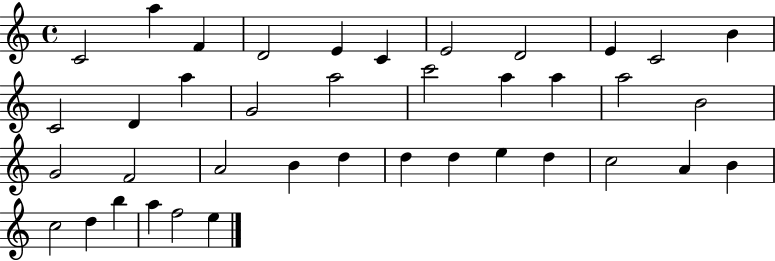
X:1
T:
M:C
L:1/8
K:C
C4 a2 F2 | D4 E2 C2 | E4 D4 | E2 C4 B2 |
C4 D2 a2 | G4 a4 | c'4 a2 a2 | a4 B4 |
G4 F4 | A4 B2 d2 | d2 d2 e2 d2 | c4 A2 B2 |
c4 d2 b2 | a2 f4 e2 |]